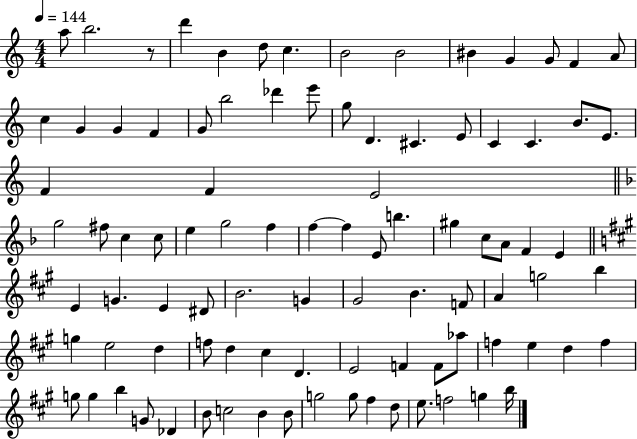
A5/e B5/h. R/e D6/q B4/q D5/e C5/q. B4/h B4/h B#4/q G4/q G4/e F4/q A4/e C5/q G4/q G4/q F4/q G4/e B5/h Db6/q E6/e G5/e D4/q. C#4/q. E4/e C4/q C4/q. B4/e. E4/e. F4/q F4/q E4/h G5/h F#5/e C5/q C5/e E5/q G5/h F5/q F5/q F5/q E4/e B5/q. G#5/q C5/e A4/e F4/q E4/q E4/q G4/q. E4/q D#4/e B4/h. G4/q G#4/h B4/q. F4/e A4/q G5/h B5/q G5/q E5/h D5/q F5/e D5/q C#5/q D4/q. E4/h F4/q F4/e Ab5/e F5/q E5/q D5/q F5/q G5/e G5/q B5/q G4/e Db4/q B4/e C5/h B4/q B4/e G5/h G5/e F#5/q D5/e E5/e. F5/h G5/q B5/s